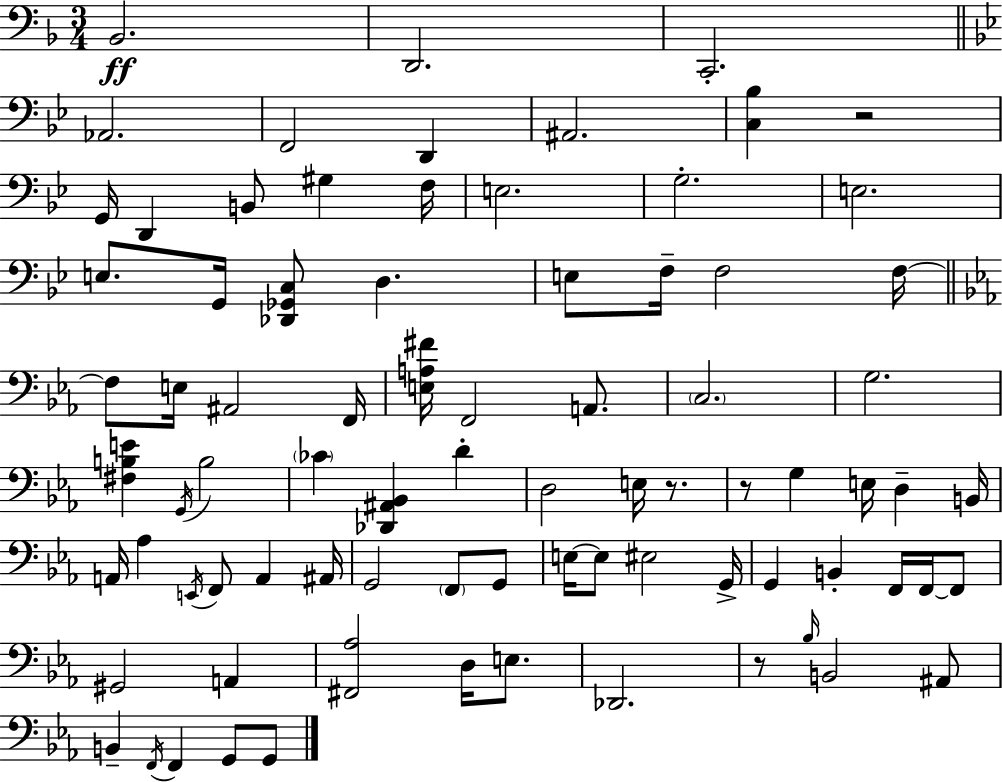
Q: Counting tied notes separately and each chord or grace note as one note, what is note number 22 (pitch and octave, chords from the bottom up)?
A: F3